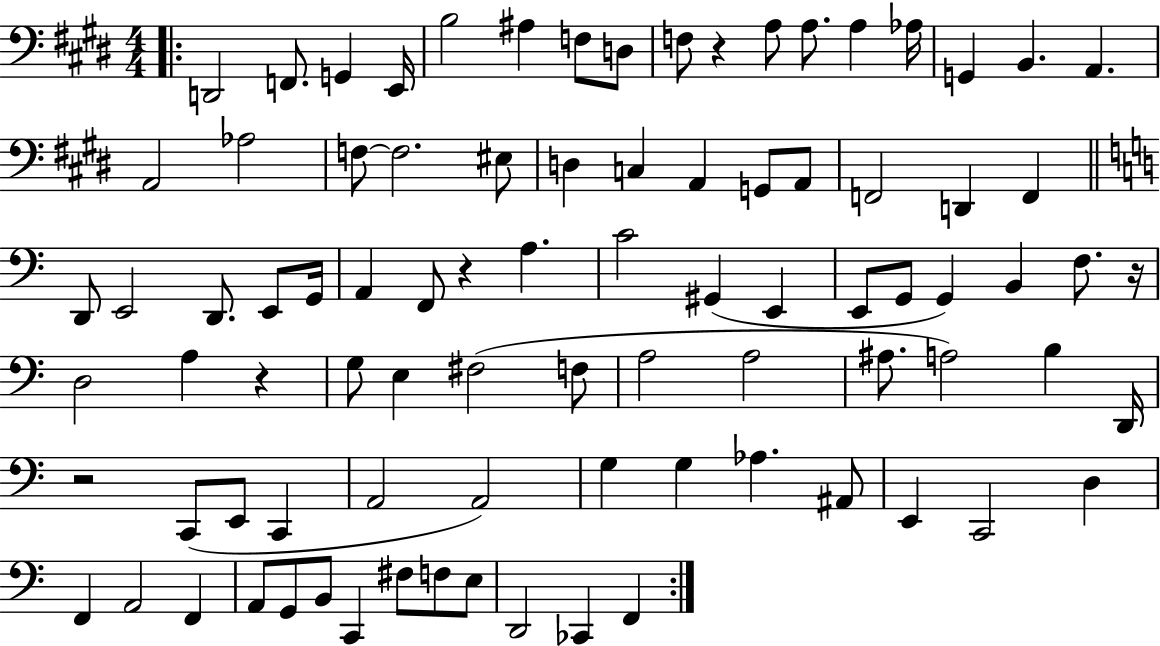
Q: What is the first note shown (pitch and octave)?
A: D2